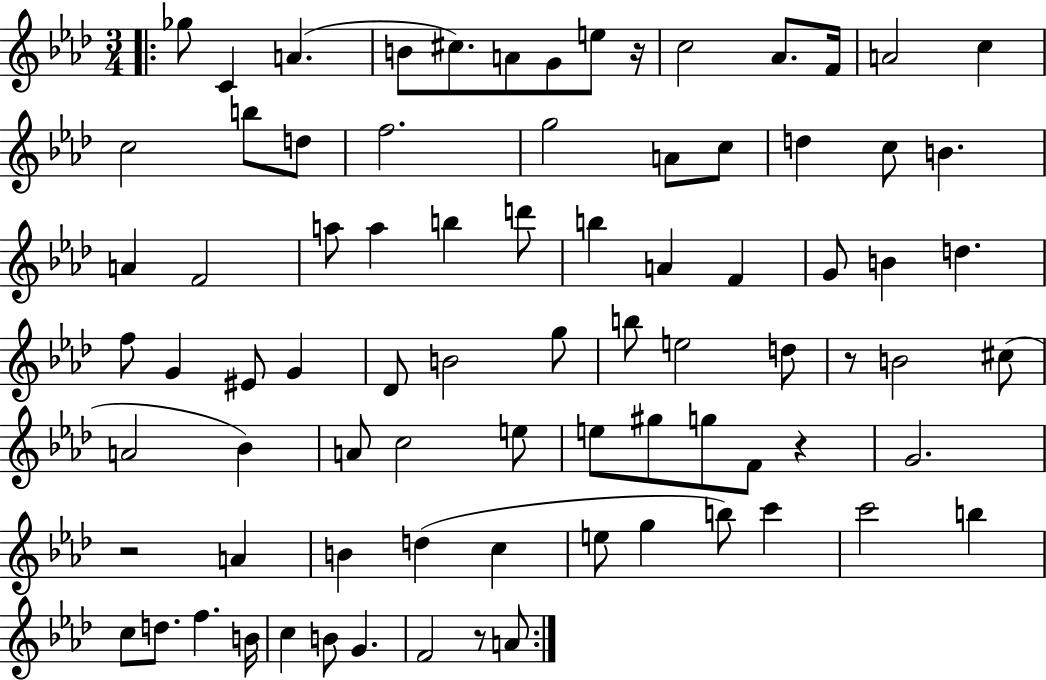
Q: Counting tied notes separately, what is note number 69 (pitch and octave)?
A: D5